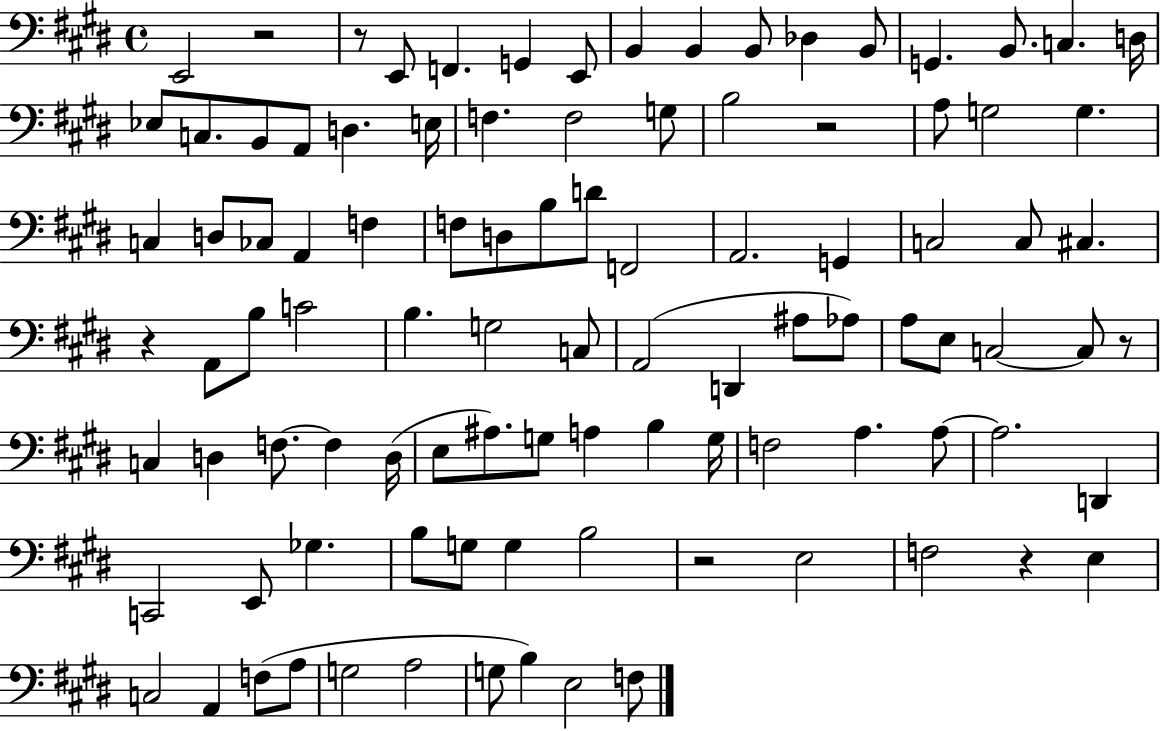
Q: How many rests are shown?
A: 7